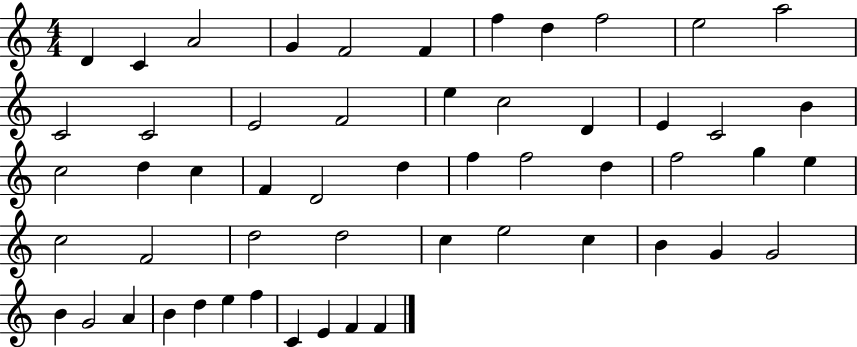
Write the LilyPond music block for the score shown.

{
  \clef treble
  \numericTimeSignature
  \time 4/4
  \key c \major
  d'4 c'4 a'2 | g'4 f'2 f'4 | f''4 d''4 f''2 | e''2 a''2 | \break c'2 c'2 | e'2 f'2 | e''4 c''2 d'4 | e'4 c'2 b'4 | \break c''2 d''4 c''4 | f'4 d'2 d''4 | f''4 f''2 d''4 | f''2 g''4 e''4 | \break c''2 f'2 | d''2 d''2 | c''4 e''2 c''4 | b'4 g'4 g'2 | \break b'4 g'2 a'4 | b'4 d''4 e''4 f''4 | c'4 e'4 f'4 f'4 | \bar "|."
}